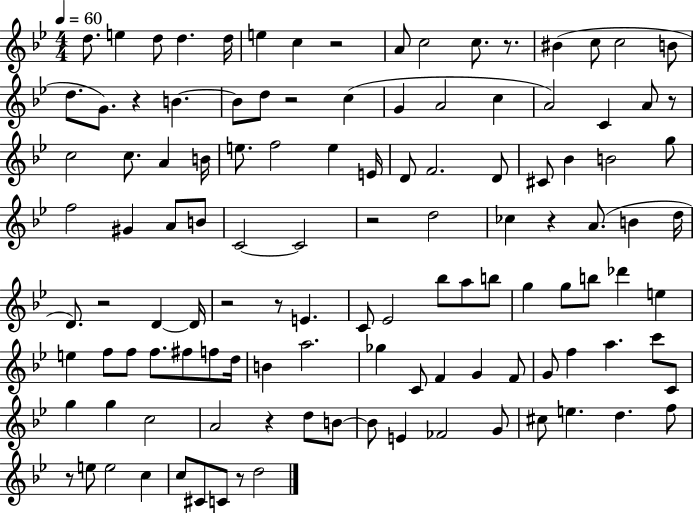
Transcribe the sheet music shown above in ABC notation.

X:1
T:
M:4/4
L:1/8
Q:1/4=60
K:Bb
d3/2 =e2 d d3 d/2 | =e2 c2 z4 | A c4 c3/2 z3/2 | (^B2 c c4 =B |
d3/2 G3/2) z2 =B3- | =B d z4 (c2 | G2 A4 c2 | A4) C2 A z |
c4 c3/2 A2 =B/2 | =e3/2 f4 =e2 =E/2 | D F6 D | ^C B2 =B4 g |
f4 ^G2 A =B | C4- C4 | z4 d4 | _c2 z2 (A3/2 =B2 d/2 |
D3/2) z4 D2- D/2 | z4 z =E3 | C E4 b a =b | g2 g =b _d'2 =e2 |
=e2 f f f3/2 ^f =f d/2 | =B2 a6 | _g2 C F2 =G2 F | G f2 a3 c' C |
g2 g2 c4 | A4 z2 d =B- | =B =E2 _F4 G | ^c =e3 d3 f |
z =e =e4 c2 | c ^C =C z d4 |]